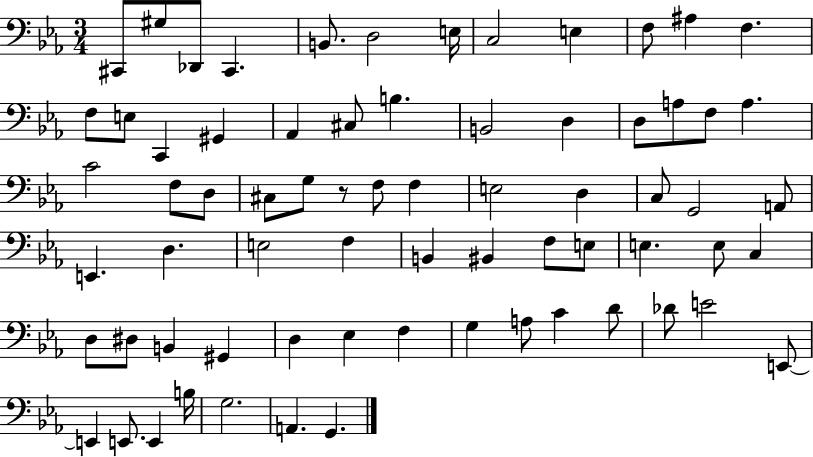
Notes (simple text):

C#2/e G#3/e Db2/e C#2/q. B2/e. D3/h E3/s C3/h E3/q F3/e A#3/q F3/q. F3/e E3/e C2/q G#2/q Ab2/q C#3/e B3/q. B2/h D3/q D3/e A3/e F3/e A3/q. C4/h F3/e D3/e C#3/e G3/e R/e F3/e F3/q E3/h D3/q C3/e G2/h A2/e E2/q. D3/q. E3/h F3/q B2/q B#2/q F3/e E3/e E3/q. E3/e C3/q D3/e D#3/e B2/q G#2/q D3/q Eb3/q F3/q G3/q A3/e C4/q D4/e Db4/e E4/h E2/e E2/q E2/e. E2/q B3/s G3/h. A2/q. G2/q.